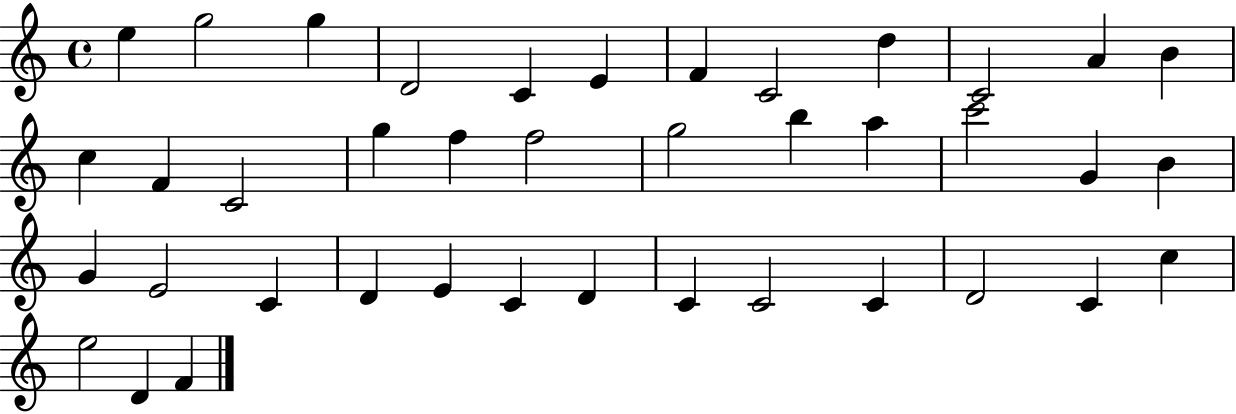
E5/q G5/h G5/q D4/h C4/q E4/q F4/q C4/h D5/q C4/h A4/q B4/q C5/q F4/q C4/h G5/q F5/q F5/h G5/h B5/q A5/q C6/h G4/q B4/q G4/q E4/h C4/q D4/q E4/q C4/q D4/q C4/q C4/h C4/q D4/h C4/q C5/q E5/h D4/q F4/q